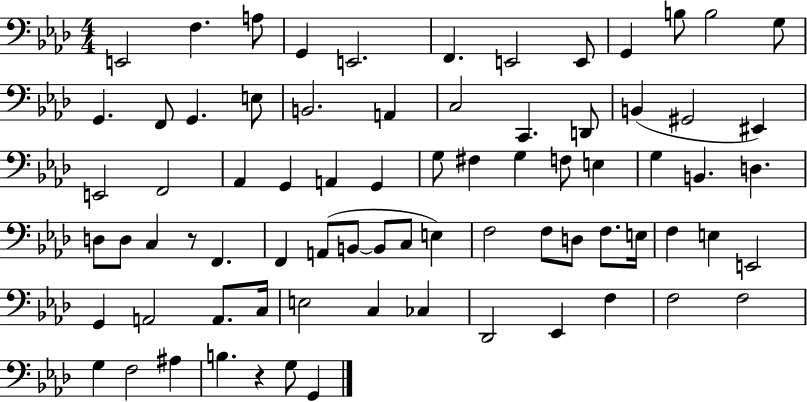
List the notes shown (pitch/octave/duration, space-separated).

E2/h F3/q. A3/e G2/q E2/h. F2/q. E2/h E2/e G2/q B3/e B3/h G3/e G2/q. F2/e G2/q. E3/e B2/h. A2/q C3/h C2/q. D2/e B2/q G#2/h E#2/q E2/h F2/h Ab2/q G2/q A2/q G2/q G3/e F#3/q G3/q F3/e E3/q G3/q B2/q. D3/q. D3/e D3/e C3/q R/e F2/q. F2/q A2/e B2/e B2/e C3/e E3/q F3/h F3/e D3/e F3/e. E3/s F3/q E3/q E2/h G2/q A2/h A2/e. C3/s E3/h C3/q Cb3/q Db2/h Eb2/q F3/q F3/h F3/h G3/q F3/h A#3/q B3/q. R/q G3/e G2/q